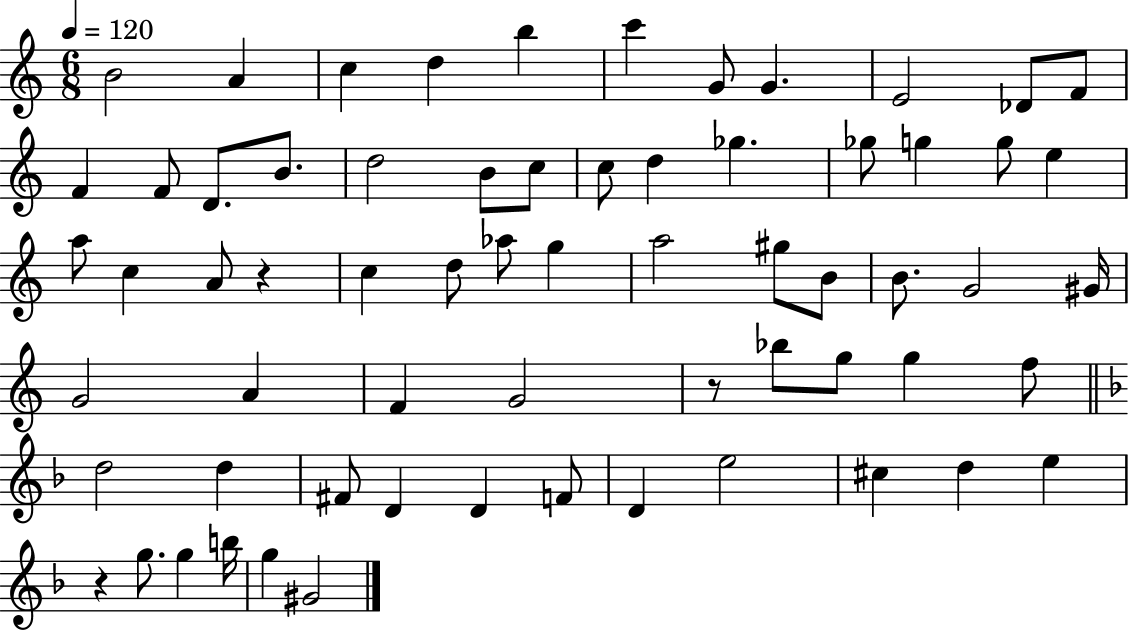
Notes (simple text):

B4/h A4/q C5/q D5/q B5/q C6/q G4/e G4/q. E4/h Db4/e F4/e F4/q F4/e D4/e. B4/e. D5/h B4/e C5/e C5/e D5/q Gb5/q. Gb5/e G5/q G5/e E5/q A5/e C5/q A4/e R/q C5/q D5/e Ab5/e G5/q A5/h G#5/e B4/e B4/e. G4/h G#4/s G4/h A4/q F4/q G4/h R/e Bb5/e G5/e G5/q F5/e D5/h D5/q F#4/e D4/q D4/q F4/e D4/q E5/h C#5/q D5/q E5/q R/q G5/e. G5/q B5/s G5/q G#4/h